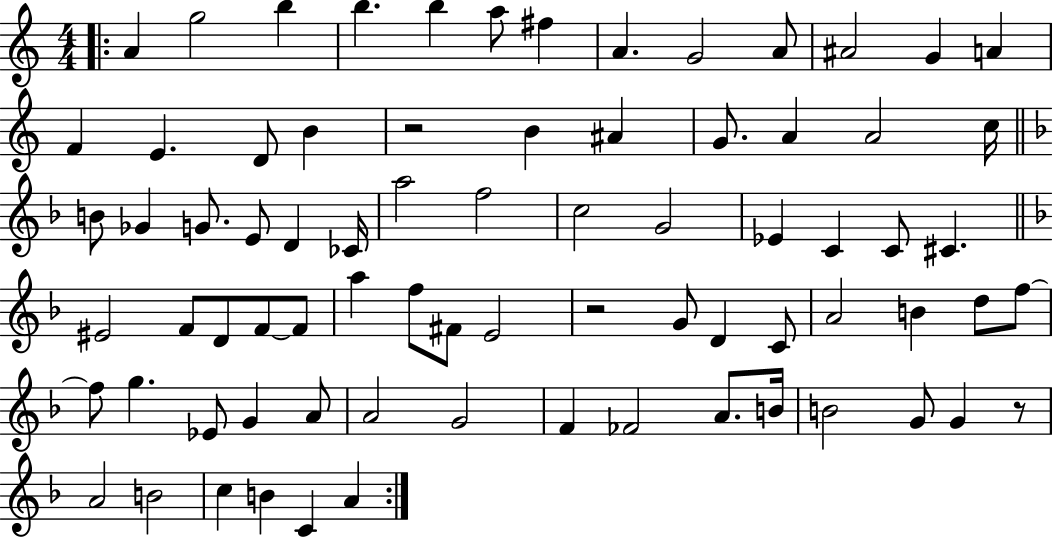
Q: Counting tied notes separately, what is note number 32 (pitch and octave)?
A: C5